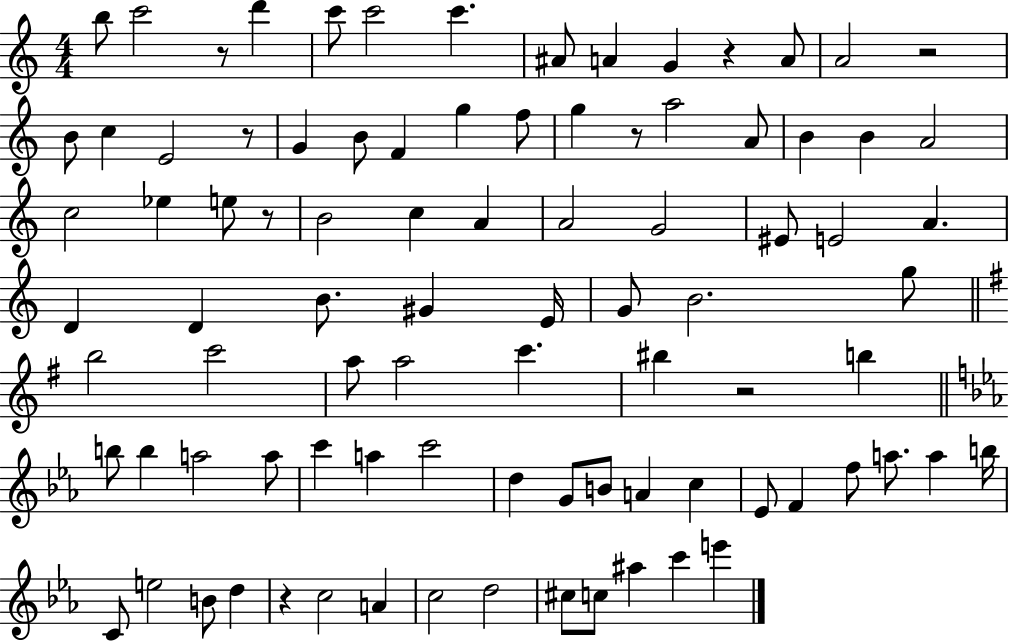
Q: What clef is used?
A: treble